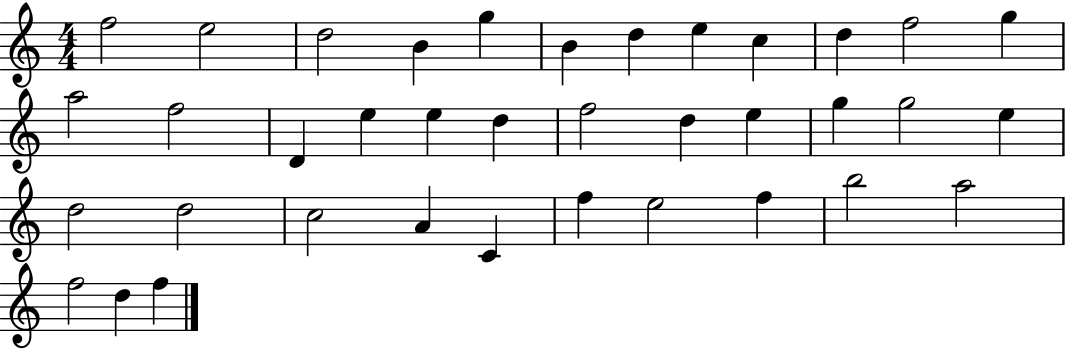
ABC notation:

X:1
T:
M:4/4
L:1/8
K:C
f4 e4 | d4 B2 g2 | B2 d2 e2 c2 | d2 f4 g2 |
a4 f4 | D2 e2 e2 d2 | f4 d2 e2 | g2 g4 e2 |
d4 d4 | c4 A2 C2 | f2 e4 f2 | b4 a4 |
f4 d2 f2 |]